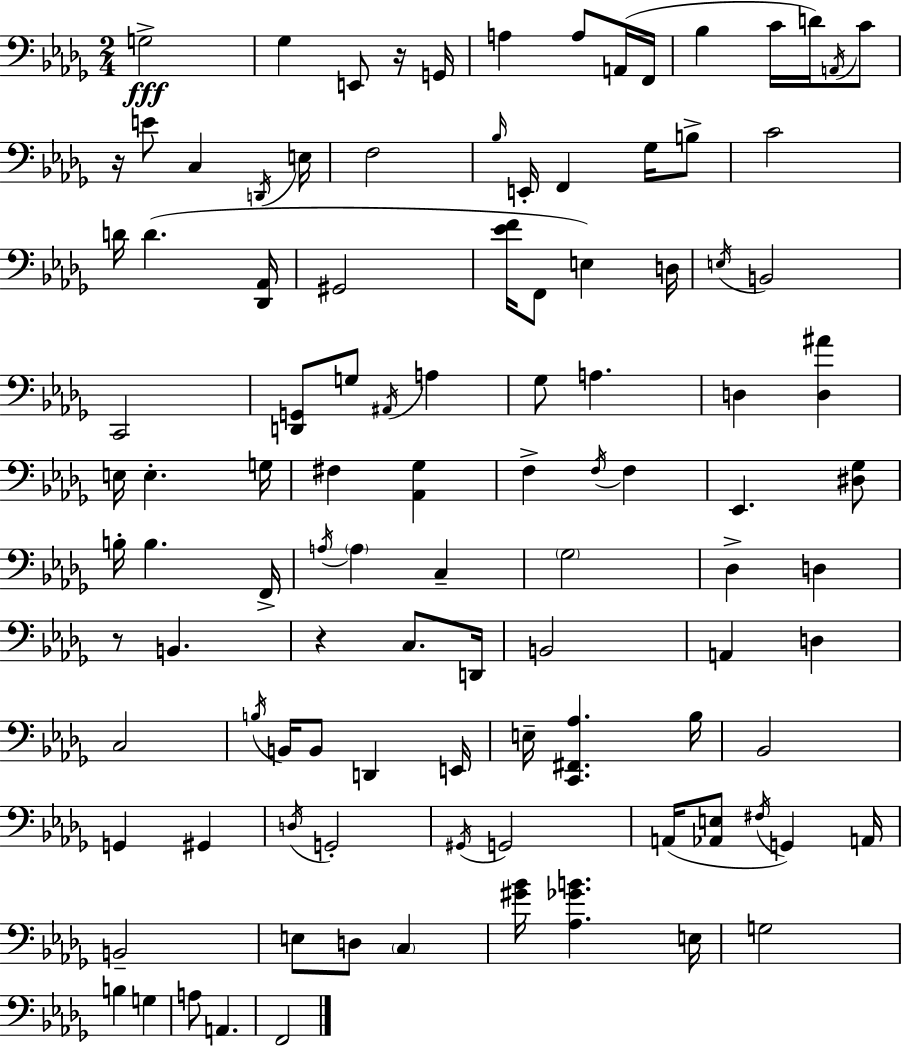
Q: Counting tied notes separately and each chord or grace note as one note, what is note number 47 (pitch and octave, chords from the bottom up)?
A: F#3